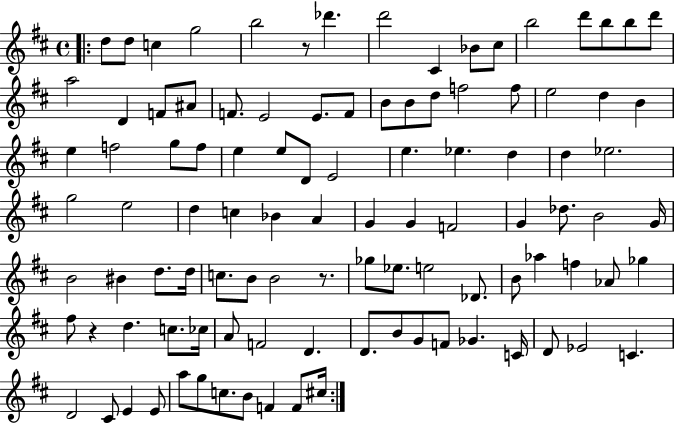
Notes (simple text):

D5/e D5/e C5/q G5/h B5/h R/e Db6/q. D6/h C#4/q Bb4/e C#5/e B5/h D6/e B5/e B5/e D6/e A5/h D4/q F4/e A#4/e F4/e. E4/h E4/e. F4/e B4/e B4/e D5/e F5/h F5/e E5/h D5/q B4/q E5/q F5/h G5/e F5/e E5/q E5/e D4/e E4/h E5/q. Eb5/q. D5/q D5/q Eb5/h. G5/h E5/h D5/q C5/q Bb4/q A4/q G4/q G4/q F4/h G4/q Db5/e. B4/h G4/s B4/h B#4/q D5/e. D5/s C5/e. B4/e B4/h R/e. Gb5/e Eb5/e. E5/h Db4/e. B4/e Ab5/q F5/q Ab4/e Gb5/q F#5/e R/q D5/q. C5/e. Cb5/s A4/e F4/h D4/q. D4/e. B4/e G4/e F4/e Gb4/q. C4/s D4/e Eb4/h C4/q. D4/h C#4/e E4/q E4/e A5/e G5/e C5/e. B4/e F4/q F4/e C#5/s